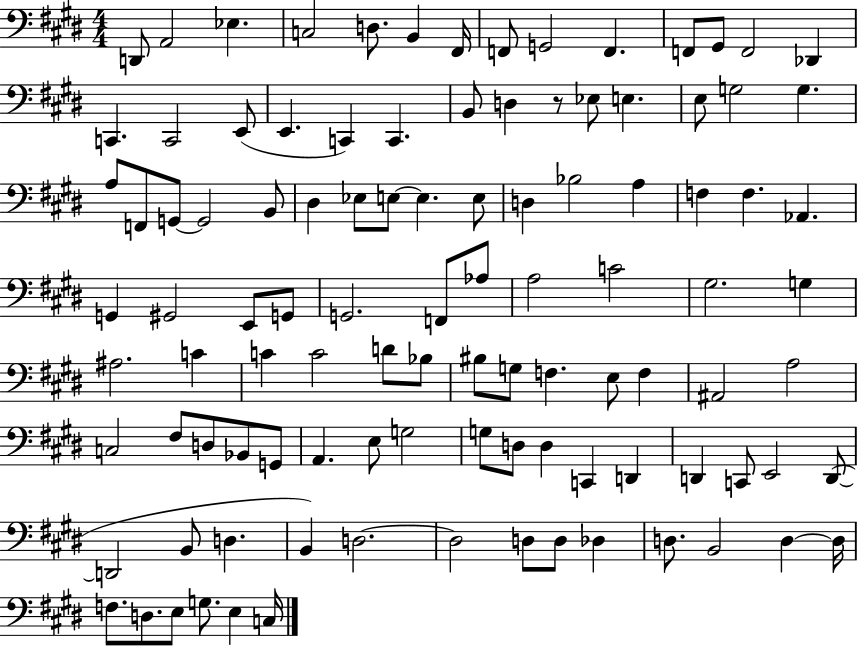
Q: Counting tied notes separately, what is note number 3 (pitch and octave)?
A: Eb3